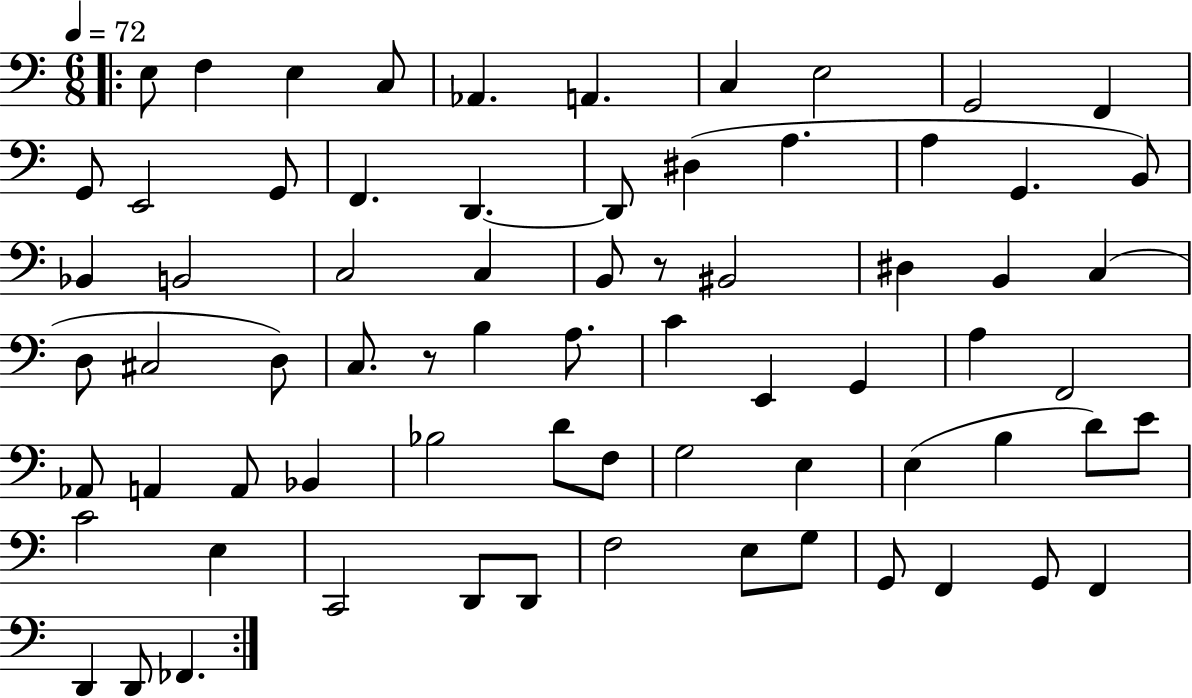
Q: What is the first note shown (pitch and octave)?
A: E3